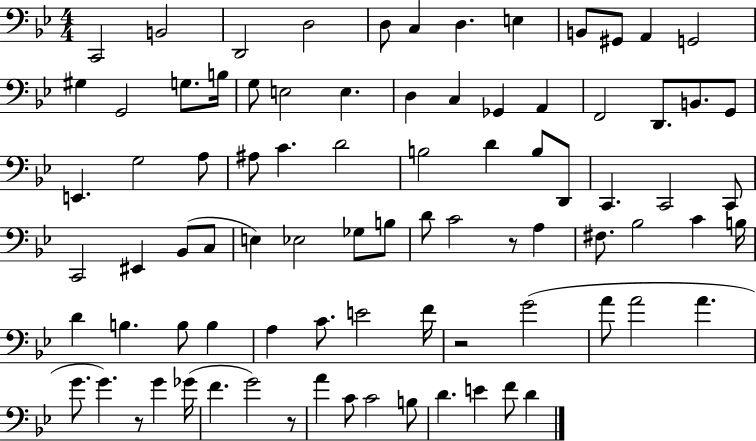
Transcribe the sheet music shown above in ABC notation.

X:1
T:
M:4/4
L:1/8
K:Bb clef=bass
C,,4 =B,,4 | D,,4 D,4 | D, C,2 D,3 =E,2 | =B,, ^G,, A,,2 =G,,4 |
^G,2 =G,,4 =G,3/2 =B,/2 | G, =E,4 =E,3 | D,2 C,2 _G,,2 A,,2 | F,,4 D,,3/2 =B,,3/2 G,, |
=E,,3 G,4 A, | ^A, C3 D4 | =B,4 D2 =B, D,, | C,,3 C,,4 C,, |
C,,4 ^E,,2 (B,, C, | =E,2) _E,4 _G, =B, | D C4 z A,2 | ^F,3/2 B,4 C2 =B,/2 |
D2 =B,3 =B, =B,2 | A,2 C3/2 =E4 F/2 | z4 (G4 | A A4 A3 |
G3/2 G3) z G2 (_G/2 | F3 G4) z | A2 C C4 =B, | D3 =E2 F D2 |]